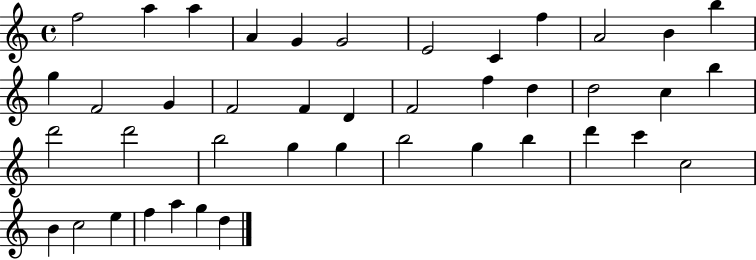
{
  \clef treble
  \time 4/4
  \defaultTimeSignature
  \key c \major
  f''2 a''4 a''4 | a'4 g'4 g'2 | e'2 c'4 f''4 | a'2 b'4 b''4 | \break g''4 f'2 g'4 | f'2 f'4 d'4 | f'2 f''4 d''4 | d''2 c''4 b''4 | \break d'''2 d'''2 | b''2 g''4 g''4 | b''2 g''4 b''4 | d'''4 c'''4 c''2 | \break b'4 c''2 e''4 | f''4 a''4 g''4 d''4 | \bar "|."
}